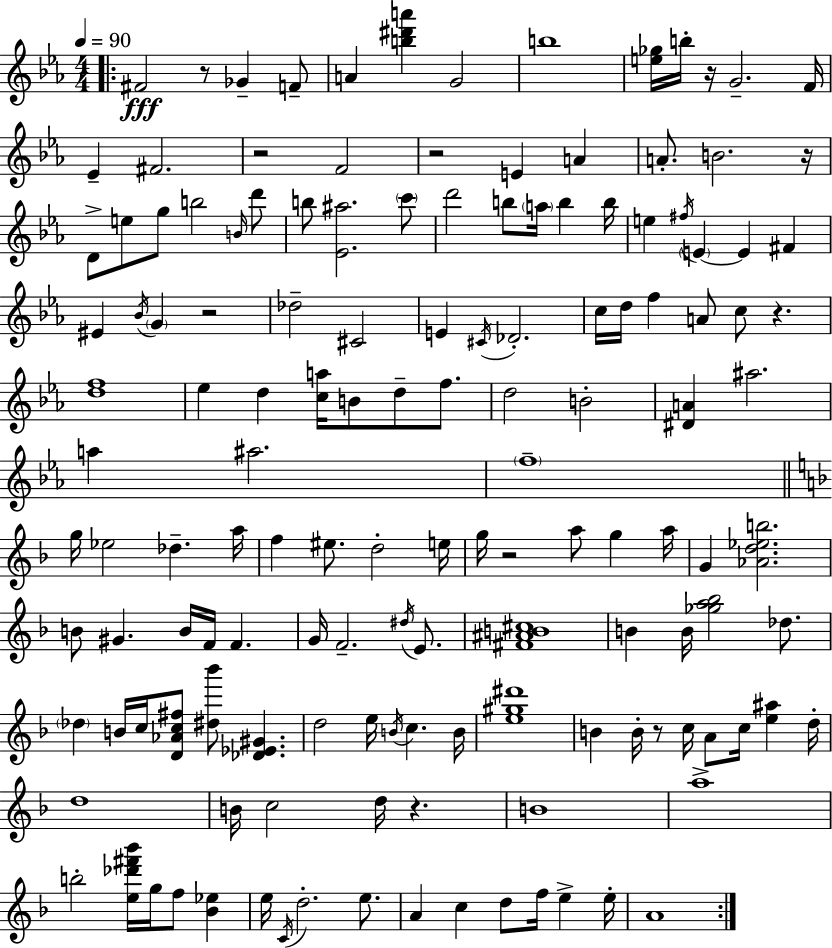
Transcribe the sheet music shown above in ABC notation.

X:1
T:
M:4/4
L:1/8
Q:1/4=90
K:Cm
|: !fff!^F4 z !tenuto!_G2 !tenuto!=F | =A2 [=b^d'=a']2 G4 | =b8 | [=e_g]/2 .=b/2 z/2 !tenuto!=G6 F/2 |
!tenuto!E2 ^F6 | z4 F4 | z4 =E2 =A2 | .=A3/2 =B6 z/2 |
!accent!D =e g =b4 {=B/2} d' | =b [E^a]6 c' | d'4 =b =a/2 =b2 =b/2 | =e2 {/^f/2} =E2- =E2 ^F2 |
^E2 {/B/2} G2 z4 | !tenuto!_d4 ^C4 | =E2 {/^C/2} ._D6 | c/2 d/2 f2 =A c z3 |
[df]8 | e2 d2 [c=a]/2 =B !tenuto!d f3/2 | d4 .=B4 | [^D=A]2 ^a6 |
=a2 ^a6 | !tenuto!f8 ||
K:F
g/2 _e4 !tenuto!_d3 a/2 | f2 ^e3/2 .d4 =e/2 | g/2 z4 a g2 a/2 | G2 [_Ad_e=b]6 |
=B ^G3 =B/2 F/2 F3 | G/2 !tenuto!F6 {/^d/2} E3/2 | [^F^A=B^c]8 | =B2 =B/2 [_ga_b]4 _d3/2 |
_d2 =B/2 c/2 [=D_Ac^f] [^d_b'] [_D_E^G]3 | d4 e/2 {/=B/2} c3 =B/2 | [e^g^d']8 | =B2 .=B/2 z c/2 A c/2 [e^a]2 .d/2 |
d8 | =B/2 c4 d/2 z3 | =B8 | !accent!a8 |
.=b4 [e_d'^f'_b']/2 g/2 =f [_B_e]2 | e/2 {/C/2} .d6 e3/2 | A2 c2 d f/2 !accent!e2 .e/2 | A8 :|